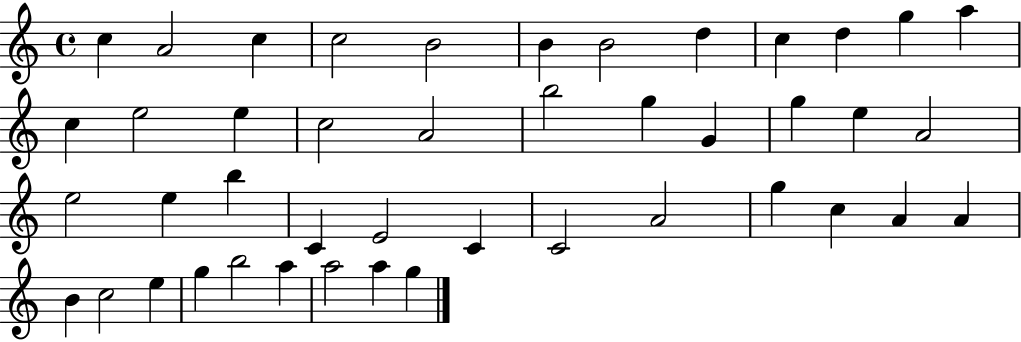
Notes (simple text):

C5/q A4/h C5/q C5/h B4/h B4/q B4/h D5/q C5/q D5/q G5/q A5/q C5/q E5/h E5/q C5/h A4/h B5/h G5/q G4/q G5/q E5/q A4/h E5/h E5/q B5/q C4/q E4/h C4/q C4/h A4/h G5/q C5/q A4/q A4/q B4/q C5/h E5/q G5/q B5/h A5/q A5/h A5/q G5/q